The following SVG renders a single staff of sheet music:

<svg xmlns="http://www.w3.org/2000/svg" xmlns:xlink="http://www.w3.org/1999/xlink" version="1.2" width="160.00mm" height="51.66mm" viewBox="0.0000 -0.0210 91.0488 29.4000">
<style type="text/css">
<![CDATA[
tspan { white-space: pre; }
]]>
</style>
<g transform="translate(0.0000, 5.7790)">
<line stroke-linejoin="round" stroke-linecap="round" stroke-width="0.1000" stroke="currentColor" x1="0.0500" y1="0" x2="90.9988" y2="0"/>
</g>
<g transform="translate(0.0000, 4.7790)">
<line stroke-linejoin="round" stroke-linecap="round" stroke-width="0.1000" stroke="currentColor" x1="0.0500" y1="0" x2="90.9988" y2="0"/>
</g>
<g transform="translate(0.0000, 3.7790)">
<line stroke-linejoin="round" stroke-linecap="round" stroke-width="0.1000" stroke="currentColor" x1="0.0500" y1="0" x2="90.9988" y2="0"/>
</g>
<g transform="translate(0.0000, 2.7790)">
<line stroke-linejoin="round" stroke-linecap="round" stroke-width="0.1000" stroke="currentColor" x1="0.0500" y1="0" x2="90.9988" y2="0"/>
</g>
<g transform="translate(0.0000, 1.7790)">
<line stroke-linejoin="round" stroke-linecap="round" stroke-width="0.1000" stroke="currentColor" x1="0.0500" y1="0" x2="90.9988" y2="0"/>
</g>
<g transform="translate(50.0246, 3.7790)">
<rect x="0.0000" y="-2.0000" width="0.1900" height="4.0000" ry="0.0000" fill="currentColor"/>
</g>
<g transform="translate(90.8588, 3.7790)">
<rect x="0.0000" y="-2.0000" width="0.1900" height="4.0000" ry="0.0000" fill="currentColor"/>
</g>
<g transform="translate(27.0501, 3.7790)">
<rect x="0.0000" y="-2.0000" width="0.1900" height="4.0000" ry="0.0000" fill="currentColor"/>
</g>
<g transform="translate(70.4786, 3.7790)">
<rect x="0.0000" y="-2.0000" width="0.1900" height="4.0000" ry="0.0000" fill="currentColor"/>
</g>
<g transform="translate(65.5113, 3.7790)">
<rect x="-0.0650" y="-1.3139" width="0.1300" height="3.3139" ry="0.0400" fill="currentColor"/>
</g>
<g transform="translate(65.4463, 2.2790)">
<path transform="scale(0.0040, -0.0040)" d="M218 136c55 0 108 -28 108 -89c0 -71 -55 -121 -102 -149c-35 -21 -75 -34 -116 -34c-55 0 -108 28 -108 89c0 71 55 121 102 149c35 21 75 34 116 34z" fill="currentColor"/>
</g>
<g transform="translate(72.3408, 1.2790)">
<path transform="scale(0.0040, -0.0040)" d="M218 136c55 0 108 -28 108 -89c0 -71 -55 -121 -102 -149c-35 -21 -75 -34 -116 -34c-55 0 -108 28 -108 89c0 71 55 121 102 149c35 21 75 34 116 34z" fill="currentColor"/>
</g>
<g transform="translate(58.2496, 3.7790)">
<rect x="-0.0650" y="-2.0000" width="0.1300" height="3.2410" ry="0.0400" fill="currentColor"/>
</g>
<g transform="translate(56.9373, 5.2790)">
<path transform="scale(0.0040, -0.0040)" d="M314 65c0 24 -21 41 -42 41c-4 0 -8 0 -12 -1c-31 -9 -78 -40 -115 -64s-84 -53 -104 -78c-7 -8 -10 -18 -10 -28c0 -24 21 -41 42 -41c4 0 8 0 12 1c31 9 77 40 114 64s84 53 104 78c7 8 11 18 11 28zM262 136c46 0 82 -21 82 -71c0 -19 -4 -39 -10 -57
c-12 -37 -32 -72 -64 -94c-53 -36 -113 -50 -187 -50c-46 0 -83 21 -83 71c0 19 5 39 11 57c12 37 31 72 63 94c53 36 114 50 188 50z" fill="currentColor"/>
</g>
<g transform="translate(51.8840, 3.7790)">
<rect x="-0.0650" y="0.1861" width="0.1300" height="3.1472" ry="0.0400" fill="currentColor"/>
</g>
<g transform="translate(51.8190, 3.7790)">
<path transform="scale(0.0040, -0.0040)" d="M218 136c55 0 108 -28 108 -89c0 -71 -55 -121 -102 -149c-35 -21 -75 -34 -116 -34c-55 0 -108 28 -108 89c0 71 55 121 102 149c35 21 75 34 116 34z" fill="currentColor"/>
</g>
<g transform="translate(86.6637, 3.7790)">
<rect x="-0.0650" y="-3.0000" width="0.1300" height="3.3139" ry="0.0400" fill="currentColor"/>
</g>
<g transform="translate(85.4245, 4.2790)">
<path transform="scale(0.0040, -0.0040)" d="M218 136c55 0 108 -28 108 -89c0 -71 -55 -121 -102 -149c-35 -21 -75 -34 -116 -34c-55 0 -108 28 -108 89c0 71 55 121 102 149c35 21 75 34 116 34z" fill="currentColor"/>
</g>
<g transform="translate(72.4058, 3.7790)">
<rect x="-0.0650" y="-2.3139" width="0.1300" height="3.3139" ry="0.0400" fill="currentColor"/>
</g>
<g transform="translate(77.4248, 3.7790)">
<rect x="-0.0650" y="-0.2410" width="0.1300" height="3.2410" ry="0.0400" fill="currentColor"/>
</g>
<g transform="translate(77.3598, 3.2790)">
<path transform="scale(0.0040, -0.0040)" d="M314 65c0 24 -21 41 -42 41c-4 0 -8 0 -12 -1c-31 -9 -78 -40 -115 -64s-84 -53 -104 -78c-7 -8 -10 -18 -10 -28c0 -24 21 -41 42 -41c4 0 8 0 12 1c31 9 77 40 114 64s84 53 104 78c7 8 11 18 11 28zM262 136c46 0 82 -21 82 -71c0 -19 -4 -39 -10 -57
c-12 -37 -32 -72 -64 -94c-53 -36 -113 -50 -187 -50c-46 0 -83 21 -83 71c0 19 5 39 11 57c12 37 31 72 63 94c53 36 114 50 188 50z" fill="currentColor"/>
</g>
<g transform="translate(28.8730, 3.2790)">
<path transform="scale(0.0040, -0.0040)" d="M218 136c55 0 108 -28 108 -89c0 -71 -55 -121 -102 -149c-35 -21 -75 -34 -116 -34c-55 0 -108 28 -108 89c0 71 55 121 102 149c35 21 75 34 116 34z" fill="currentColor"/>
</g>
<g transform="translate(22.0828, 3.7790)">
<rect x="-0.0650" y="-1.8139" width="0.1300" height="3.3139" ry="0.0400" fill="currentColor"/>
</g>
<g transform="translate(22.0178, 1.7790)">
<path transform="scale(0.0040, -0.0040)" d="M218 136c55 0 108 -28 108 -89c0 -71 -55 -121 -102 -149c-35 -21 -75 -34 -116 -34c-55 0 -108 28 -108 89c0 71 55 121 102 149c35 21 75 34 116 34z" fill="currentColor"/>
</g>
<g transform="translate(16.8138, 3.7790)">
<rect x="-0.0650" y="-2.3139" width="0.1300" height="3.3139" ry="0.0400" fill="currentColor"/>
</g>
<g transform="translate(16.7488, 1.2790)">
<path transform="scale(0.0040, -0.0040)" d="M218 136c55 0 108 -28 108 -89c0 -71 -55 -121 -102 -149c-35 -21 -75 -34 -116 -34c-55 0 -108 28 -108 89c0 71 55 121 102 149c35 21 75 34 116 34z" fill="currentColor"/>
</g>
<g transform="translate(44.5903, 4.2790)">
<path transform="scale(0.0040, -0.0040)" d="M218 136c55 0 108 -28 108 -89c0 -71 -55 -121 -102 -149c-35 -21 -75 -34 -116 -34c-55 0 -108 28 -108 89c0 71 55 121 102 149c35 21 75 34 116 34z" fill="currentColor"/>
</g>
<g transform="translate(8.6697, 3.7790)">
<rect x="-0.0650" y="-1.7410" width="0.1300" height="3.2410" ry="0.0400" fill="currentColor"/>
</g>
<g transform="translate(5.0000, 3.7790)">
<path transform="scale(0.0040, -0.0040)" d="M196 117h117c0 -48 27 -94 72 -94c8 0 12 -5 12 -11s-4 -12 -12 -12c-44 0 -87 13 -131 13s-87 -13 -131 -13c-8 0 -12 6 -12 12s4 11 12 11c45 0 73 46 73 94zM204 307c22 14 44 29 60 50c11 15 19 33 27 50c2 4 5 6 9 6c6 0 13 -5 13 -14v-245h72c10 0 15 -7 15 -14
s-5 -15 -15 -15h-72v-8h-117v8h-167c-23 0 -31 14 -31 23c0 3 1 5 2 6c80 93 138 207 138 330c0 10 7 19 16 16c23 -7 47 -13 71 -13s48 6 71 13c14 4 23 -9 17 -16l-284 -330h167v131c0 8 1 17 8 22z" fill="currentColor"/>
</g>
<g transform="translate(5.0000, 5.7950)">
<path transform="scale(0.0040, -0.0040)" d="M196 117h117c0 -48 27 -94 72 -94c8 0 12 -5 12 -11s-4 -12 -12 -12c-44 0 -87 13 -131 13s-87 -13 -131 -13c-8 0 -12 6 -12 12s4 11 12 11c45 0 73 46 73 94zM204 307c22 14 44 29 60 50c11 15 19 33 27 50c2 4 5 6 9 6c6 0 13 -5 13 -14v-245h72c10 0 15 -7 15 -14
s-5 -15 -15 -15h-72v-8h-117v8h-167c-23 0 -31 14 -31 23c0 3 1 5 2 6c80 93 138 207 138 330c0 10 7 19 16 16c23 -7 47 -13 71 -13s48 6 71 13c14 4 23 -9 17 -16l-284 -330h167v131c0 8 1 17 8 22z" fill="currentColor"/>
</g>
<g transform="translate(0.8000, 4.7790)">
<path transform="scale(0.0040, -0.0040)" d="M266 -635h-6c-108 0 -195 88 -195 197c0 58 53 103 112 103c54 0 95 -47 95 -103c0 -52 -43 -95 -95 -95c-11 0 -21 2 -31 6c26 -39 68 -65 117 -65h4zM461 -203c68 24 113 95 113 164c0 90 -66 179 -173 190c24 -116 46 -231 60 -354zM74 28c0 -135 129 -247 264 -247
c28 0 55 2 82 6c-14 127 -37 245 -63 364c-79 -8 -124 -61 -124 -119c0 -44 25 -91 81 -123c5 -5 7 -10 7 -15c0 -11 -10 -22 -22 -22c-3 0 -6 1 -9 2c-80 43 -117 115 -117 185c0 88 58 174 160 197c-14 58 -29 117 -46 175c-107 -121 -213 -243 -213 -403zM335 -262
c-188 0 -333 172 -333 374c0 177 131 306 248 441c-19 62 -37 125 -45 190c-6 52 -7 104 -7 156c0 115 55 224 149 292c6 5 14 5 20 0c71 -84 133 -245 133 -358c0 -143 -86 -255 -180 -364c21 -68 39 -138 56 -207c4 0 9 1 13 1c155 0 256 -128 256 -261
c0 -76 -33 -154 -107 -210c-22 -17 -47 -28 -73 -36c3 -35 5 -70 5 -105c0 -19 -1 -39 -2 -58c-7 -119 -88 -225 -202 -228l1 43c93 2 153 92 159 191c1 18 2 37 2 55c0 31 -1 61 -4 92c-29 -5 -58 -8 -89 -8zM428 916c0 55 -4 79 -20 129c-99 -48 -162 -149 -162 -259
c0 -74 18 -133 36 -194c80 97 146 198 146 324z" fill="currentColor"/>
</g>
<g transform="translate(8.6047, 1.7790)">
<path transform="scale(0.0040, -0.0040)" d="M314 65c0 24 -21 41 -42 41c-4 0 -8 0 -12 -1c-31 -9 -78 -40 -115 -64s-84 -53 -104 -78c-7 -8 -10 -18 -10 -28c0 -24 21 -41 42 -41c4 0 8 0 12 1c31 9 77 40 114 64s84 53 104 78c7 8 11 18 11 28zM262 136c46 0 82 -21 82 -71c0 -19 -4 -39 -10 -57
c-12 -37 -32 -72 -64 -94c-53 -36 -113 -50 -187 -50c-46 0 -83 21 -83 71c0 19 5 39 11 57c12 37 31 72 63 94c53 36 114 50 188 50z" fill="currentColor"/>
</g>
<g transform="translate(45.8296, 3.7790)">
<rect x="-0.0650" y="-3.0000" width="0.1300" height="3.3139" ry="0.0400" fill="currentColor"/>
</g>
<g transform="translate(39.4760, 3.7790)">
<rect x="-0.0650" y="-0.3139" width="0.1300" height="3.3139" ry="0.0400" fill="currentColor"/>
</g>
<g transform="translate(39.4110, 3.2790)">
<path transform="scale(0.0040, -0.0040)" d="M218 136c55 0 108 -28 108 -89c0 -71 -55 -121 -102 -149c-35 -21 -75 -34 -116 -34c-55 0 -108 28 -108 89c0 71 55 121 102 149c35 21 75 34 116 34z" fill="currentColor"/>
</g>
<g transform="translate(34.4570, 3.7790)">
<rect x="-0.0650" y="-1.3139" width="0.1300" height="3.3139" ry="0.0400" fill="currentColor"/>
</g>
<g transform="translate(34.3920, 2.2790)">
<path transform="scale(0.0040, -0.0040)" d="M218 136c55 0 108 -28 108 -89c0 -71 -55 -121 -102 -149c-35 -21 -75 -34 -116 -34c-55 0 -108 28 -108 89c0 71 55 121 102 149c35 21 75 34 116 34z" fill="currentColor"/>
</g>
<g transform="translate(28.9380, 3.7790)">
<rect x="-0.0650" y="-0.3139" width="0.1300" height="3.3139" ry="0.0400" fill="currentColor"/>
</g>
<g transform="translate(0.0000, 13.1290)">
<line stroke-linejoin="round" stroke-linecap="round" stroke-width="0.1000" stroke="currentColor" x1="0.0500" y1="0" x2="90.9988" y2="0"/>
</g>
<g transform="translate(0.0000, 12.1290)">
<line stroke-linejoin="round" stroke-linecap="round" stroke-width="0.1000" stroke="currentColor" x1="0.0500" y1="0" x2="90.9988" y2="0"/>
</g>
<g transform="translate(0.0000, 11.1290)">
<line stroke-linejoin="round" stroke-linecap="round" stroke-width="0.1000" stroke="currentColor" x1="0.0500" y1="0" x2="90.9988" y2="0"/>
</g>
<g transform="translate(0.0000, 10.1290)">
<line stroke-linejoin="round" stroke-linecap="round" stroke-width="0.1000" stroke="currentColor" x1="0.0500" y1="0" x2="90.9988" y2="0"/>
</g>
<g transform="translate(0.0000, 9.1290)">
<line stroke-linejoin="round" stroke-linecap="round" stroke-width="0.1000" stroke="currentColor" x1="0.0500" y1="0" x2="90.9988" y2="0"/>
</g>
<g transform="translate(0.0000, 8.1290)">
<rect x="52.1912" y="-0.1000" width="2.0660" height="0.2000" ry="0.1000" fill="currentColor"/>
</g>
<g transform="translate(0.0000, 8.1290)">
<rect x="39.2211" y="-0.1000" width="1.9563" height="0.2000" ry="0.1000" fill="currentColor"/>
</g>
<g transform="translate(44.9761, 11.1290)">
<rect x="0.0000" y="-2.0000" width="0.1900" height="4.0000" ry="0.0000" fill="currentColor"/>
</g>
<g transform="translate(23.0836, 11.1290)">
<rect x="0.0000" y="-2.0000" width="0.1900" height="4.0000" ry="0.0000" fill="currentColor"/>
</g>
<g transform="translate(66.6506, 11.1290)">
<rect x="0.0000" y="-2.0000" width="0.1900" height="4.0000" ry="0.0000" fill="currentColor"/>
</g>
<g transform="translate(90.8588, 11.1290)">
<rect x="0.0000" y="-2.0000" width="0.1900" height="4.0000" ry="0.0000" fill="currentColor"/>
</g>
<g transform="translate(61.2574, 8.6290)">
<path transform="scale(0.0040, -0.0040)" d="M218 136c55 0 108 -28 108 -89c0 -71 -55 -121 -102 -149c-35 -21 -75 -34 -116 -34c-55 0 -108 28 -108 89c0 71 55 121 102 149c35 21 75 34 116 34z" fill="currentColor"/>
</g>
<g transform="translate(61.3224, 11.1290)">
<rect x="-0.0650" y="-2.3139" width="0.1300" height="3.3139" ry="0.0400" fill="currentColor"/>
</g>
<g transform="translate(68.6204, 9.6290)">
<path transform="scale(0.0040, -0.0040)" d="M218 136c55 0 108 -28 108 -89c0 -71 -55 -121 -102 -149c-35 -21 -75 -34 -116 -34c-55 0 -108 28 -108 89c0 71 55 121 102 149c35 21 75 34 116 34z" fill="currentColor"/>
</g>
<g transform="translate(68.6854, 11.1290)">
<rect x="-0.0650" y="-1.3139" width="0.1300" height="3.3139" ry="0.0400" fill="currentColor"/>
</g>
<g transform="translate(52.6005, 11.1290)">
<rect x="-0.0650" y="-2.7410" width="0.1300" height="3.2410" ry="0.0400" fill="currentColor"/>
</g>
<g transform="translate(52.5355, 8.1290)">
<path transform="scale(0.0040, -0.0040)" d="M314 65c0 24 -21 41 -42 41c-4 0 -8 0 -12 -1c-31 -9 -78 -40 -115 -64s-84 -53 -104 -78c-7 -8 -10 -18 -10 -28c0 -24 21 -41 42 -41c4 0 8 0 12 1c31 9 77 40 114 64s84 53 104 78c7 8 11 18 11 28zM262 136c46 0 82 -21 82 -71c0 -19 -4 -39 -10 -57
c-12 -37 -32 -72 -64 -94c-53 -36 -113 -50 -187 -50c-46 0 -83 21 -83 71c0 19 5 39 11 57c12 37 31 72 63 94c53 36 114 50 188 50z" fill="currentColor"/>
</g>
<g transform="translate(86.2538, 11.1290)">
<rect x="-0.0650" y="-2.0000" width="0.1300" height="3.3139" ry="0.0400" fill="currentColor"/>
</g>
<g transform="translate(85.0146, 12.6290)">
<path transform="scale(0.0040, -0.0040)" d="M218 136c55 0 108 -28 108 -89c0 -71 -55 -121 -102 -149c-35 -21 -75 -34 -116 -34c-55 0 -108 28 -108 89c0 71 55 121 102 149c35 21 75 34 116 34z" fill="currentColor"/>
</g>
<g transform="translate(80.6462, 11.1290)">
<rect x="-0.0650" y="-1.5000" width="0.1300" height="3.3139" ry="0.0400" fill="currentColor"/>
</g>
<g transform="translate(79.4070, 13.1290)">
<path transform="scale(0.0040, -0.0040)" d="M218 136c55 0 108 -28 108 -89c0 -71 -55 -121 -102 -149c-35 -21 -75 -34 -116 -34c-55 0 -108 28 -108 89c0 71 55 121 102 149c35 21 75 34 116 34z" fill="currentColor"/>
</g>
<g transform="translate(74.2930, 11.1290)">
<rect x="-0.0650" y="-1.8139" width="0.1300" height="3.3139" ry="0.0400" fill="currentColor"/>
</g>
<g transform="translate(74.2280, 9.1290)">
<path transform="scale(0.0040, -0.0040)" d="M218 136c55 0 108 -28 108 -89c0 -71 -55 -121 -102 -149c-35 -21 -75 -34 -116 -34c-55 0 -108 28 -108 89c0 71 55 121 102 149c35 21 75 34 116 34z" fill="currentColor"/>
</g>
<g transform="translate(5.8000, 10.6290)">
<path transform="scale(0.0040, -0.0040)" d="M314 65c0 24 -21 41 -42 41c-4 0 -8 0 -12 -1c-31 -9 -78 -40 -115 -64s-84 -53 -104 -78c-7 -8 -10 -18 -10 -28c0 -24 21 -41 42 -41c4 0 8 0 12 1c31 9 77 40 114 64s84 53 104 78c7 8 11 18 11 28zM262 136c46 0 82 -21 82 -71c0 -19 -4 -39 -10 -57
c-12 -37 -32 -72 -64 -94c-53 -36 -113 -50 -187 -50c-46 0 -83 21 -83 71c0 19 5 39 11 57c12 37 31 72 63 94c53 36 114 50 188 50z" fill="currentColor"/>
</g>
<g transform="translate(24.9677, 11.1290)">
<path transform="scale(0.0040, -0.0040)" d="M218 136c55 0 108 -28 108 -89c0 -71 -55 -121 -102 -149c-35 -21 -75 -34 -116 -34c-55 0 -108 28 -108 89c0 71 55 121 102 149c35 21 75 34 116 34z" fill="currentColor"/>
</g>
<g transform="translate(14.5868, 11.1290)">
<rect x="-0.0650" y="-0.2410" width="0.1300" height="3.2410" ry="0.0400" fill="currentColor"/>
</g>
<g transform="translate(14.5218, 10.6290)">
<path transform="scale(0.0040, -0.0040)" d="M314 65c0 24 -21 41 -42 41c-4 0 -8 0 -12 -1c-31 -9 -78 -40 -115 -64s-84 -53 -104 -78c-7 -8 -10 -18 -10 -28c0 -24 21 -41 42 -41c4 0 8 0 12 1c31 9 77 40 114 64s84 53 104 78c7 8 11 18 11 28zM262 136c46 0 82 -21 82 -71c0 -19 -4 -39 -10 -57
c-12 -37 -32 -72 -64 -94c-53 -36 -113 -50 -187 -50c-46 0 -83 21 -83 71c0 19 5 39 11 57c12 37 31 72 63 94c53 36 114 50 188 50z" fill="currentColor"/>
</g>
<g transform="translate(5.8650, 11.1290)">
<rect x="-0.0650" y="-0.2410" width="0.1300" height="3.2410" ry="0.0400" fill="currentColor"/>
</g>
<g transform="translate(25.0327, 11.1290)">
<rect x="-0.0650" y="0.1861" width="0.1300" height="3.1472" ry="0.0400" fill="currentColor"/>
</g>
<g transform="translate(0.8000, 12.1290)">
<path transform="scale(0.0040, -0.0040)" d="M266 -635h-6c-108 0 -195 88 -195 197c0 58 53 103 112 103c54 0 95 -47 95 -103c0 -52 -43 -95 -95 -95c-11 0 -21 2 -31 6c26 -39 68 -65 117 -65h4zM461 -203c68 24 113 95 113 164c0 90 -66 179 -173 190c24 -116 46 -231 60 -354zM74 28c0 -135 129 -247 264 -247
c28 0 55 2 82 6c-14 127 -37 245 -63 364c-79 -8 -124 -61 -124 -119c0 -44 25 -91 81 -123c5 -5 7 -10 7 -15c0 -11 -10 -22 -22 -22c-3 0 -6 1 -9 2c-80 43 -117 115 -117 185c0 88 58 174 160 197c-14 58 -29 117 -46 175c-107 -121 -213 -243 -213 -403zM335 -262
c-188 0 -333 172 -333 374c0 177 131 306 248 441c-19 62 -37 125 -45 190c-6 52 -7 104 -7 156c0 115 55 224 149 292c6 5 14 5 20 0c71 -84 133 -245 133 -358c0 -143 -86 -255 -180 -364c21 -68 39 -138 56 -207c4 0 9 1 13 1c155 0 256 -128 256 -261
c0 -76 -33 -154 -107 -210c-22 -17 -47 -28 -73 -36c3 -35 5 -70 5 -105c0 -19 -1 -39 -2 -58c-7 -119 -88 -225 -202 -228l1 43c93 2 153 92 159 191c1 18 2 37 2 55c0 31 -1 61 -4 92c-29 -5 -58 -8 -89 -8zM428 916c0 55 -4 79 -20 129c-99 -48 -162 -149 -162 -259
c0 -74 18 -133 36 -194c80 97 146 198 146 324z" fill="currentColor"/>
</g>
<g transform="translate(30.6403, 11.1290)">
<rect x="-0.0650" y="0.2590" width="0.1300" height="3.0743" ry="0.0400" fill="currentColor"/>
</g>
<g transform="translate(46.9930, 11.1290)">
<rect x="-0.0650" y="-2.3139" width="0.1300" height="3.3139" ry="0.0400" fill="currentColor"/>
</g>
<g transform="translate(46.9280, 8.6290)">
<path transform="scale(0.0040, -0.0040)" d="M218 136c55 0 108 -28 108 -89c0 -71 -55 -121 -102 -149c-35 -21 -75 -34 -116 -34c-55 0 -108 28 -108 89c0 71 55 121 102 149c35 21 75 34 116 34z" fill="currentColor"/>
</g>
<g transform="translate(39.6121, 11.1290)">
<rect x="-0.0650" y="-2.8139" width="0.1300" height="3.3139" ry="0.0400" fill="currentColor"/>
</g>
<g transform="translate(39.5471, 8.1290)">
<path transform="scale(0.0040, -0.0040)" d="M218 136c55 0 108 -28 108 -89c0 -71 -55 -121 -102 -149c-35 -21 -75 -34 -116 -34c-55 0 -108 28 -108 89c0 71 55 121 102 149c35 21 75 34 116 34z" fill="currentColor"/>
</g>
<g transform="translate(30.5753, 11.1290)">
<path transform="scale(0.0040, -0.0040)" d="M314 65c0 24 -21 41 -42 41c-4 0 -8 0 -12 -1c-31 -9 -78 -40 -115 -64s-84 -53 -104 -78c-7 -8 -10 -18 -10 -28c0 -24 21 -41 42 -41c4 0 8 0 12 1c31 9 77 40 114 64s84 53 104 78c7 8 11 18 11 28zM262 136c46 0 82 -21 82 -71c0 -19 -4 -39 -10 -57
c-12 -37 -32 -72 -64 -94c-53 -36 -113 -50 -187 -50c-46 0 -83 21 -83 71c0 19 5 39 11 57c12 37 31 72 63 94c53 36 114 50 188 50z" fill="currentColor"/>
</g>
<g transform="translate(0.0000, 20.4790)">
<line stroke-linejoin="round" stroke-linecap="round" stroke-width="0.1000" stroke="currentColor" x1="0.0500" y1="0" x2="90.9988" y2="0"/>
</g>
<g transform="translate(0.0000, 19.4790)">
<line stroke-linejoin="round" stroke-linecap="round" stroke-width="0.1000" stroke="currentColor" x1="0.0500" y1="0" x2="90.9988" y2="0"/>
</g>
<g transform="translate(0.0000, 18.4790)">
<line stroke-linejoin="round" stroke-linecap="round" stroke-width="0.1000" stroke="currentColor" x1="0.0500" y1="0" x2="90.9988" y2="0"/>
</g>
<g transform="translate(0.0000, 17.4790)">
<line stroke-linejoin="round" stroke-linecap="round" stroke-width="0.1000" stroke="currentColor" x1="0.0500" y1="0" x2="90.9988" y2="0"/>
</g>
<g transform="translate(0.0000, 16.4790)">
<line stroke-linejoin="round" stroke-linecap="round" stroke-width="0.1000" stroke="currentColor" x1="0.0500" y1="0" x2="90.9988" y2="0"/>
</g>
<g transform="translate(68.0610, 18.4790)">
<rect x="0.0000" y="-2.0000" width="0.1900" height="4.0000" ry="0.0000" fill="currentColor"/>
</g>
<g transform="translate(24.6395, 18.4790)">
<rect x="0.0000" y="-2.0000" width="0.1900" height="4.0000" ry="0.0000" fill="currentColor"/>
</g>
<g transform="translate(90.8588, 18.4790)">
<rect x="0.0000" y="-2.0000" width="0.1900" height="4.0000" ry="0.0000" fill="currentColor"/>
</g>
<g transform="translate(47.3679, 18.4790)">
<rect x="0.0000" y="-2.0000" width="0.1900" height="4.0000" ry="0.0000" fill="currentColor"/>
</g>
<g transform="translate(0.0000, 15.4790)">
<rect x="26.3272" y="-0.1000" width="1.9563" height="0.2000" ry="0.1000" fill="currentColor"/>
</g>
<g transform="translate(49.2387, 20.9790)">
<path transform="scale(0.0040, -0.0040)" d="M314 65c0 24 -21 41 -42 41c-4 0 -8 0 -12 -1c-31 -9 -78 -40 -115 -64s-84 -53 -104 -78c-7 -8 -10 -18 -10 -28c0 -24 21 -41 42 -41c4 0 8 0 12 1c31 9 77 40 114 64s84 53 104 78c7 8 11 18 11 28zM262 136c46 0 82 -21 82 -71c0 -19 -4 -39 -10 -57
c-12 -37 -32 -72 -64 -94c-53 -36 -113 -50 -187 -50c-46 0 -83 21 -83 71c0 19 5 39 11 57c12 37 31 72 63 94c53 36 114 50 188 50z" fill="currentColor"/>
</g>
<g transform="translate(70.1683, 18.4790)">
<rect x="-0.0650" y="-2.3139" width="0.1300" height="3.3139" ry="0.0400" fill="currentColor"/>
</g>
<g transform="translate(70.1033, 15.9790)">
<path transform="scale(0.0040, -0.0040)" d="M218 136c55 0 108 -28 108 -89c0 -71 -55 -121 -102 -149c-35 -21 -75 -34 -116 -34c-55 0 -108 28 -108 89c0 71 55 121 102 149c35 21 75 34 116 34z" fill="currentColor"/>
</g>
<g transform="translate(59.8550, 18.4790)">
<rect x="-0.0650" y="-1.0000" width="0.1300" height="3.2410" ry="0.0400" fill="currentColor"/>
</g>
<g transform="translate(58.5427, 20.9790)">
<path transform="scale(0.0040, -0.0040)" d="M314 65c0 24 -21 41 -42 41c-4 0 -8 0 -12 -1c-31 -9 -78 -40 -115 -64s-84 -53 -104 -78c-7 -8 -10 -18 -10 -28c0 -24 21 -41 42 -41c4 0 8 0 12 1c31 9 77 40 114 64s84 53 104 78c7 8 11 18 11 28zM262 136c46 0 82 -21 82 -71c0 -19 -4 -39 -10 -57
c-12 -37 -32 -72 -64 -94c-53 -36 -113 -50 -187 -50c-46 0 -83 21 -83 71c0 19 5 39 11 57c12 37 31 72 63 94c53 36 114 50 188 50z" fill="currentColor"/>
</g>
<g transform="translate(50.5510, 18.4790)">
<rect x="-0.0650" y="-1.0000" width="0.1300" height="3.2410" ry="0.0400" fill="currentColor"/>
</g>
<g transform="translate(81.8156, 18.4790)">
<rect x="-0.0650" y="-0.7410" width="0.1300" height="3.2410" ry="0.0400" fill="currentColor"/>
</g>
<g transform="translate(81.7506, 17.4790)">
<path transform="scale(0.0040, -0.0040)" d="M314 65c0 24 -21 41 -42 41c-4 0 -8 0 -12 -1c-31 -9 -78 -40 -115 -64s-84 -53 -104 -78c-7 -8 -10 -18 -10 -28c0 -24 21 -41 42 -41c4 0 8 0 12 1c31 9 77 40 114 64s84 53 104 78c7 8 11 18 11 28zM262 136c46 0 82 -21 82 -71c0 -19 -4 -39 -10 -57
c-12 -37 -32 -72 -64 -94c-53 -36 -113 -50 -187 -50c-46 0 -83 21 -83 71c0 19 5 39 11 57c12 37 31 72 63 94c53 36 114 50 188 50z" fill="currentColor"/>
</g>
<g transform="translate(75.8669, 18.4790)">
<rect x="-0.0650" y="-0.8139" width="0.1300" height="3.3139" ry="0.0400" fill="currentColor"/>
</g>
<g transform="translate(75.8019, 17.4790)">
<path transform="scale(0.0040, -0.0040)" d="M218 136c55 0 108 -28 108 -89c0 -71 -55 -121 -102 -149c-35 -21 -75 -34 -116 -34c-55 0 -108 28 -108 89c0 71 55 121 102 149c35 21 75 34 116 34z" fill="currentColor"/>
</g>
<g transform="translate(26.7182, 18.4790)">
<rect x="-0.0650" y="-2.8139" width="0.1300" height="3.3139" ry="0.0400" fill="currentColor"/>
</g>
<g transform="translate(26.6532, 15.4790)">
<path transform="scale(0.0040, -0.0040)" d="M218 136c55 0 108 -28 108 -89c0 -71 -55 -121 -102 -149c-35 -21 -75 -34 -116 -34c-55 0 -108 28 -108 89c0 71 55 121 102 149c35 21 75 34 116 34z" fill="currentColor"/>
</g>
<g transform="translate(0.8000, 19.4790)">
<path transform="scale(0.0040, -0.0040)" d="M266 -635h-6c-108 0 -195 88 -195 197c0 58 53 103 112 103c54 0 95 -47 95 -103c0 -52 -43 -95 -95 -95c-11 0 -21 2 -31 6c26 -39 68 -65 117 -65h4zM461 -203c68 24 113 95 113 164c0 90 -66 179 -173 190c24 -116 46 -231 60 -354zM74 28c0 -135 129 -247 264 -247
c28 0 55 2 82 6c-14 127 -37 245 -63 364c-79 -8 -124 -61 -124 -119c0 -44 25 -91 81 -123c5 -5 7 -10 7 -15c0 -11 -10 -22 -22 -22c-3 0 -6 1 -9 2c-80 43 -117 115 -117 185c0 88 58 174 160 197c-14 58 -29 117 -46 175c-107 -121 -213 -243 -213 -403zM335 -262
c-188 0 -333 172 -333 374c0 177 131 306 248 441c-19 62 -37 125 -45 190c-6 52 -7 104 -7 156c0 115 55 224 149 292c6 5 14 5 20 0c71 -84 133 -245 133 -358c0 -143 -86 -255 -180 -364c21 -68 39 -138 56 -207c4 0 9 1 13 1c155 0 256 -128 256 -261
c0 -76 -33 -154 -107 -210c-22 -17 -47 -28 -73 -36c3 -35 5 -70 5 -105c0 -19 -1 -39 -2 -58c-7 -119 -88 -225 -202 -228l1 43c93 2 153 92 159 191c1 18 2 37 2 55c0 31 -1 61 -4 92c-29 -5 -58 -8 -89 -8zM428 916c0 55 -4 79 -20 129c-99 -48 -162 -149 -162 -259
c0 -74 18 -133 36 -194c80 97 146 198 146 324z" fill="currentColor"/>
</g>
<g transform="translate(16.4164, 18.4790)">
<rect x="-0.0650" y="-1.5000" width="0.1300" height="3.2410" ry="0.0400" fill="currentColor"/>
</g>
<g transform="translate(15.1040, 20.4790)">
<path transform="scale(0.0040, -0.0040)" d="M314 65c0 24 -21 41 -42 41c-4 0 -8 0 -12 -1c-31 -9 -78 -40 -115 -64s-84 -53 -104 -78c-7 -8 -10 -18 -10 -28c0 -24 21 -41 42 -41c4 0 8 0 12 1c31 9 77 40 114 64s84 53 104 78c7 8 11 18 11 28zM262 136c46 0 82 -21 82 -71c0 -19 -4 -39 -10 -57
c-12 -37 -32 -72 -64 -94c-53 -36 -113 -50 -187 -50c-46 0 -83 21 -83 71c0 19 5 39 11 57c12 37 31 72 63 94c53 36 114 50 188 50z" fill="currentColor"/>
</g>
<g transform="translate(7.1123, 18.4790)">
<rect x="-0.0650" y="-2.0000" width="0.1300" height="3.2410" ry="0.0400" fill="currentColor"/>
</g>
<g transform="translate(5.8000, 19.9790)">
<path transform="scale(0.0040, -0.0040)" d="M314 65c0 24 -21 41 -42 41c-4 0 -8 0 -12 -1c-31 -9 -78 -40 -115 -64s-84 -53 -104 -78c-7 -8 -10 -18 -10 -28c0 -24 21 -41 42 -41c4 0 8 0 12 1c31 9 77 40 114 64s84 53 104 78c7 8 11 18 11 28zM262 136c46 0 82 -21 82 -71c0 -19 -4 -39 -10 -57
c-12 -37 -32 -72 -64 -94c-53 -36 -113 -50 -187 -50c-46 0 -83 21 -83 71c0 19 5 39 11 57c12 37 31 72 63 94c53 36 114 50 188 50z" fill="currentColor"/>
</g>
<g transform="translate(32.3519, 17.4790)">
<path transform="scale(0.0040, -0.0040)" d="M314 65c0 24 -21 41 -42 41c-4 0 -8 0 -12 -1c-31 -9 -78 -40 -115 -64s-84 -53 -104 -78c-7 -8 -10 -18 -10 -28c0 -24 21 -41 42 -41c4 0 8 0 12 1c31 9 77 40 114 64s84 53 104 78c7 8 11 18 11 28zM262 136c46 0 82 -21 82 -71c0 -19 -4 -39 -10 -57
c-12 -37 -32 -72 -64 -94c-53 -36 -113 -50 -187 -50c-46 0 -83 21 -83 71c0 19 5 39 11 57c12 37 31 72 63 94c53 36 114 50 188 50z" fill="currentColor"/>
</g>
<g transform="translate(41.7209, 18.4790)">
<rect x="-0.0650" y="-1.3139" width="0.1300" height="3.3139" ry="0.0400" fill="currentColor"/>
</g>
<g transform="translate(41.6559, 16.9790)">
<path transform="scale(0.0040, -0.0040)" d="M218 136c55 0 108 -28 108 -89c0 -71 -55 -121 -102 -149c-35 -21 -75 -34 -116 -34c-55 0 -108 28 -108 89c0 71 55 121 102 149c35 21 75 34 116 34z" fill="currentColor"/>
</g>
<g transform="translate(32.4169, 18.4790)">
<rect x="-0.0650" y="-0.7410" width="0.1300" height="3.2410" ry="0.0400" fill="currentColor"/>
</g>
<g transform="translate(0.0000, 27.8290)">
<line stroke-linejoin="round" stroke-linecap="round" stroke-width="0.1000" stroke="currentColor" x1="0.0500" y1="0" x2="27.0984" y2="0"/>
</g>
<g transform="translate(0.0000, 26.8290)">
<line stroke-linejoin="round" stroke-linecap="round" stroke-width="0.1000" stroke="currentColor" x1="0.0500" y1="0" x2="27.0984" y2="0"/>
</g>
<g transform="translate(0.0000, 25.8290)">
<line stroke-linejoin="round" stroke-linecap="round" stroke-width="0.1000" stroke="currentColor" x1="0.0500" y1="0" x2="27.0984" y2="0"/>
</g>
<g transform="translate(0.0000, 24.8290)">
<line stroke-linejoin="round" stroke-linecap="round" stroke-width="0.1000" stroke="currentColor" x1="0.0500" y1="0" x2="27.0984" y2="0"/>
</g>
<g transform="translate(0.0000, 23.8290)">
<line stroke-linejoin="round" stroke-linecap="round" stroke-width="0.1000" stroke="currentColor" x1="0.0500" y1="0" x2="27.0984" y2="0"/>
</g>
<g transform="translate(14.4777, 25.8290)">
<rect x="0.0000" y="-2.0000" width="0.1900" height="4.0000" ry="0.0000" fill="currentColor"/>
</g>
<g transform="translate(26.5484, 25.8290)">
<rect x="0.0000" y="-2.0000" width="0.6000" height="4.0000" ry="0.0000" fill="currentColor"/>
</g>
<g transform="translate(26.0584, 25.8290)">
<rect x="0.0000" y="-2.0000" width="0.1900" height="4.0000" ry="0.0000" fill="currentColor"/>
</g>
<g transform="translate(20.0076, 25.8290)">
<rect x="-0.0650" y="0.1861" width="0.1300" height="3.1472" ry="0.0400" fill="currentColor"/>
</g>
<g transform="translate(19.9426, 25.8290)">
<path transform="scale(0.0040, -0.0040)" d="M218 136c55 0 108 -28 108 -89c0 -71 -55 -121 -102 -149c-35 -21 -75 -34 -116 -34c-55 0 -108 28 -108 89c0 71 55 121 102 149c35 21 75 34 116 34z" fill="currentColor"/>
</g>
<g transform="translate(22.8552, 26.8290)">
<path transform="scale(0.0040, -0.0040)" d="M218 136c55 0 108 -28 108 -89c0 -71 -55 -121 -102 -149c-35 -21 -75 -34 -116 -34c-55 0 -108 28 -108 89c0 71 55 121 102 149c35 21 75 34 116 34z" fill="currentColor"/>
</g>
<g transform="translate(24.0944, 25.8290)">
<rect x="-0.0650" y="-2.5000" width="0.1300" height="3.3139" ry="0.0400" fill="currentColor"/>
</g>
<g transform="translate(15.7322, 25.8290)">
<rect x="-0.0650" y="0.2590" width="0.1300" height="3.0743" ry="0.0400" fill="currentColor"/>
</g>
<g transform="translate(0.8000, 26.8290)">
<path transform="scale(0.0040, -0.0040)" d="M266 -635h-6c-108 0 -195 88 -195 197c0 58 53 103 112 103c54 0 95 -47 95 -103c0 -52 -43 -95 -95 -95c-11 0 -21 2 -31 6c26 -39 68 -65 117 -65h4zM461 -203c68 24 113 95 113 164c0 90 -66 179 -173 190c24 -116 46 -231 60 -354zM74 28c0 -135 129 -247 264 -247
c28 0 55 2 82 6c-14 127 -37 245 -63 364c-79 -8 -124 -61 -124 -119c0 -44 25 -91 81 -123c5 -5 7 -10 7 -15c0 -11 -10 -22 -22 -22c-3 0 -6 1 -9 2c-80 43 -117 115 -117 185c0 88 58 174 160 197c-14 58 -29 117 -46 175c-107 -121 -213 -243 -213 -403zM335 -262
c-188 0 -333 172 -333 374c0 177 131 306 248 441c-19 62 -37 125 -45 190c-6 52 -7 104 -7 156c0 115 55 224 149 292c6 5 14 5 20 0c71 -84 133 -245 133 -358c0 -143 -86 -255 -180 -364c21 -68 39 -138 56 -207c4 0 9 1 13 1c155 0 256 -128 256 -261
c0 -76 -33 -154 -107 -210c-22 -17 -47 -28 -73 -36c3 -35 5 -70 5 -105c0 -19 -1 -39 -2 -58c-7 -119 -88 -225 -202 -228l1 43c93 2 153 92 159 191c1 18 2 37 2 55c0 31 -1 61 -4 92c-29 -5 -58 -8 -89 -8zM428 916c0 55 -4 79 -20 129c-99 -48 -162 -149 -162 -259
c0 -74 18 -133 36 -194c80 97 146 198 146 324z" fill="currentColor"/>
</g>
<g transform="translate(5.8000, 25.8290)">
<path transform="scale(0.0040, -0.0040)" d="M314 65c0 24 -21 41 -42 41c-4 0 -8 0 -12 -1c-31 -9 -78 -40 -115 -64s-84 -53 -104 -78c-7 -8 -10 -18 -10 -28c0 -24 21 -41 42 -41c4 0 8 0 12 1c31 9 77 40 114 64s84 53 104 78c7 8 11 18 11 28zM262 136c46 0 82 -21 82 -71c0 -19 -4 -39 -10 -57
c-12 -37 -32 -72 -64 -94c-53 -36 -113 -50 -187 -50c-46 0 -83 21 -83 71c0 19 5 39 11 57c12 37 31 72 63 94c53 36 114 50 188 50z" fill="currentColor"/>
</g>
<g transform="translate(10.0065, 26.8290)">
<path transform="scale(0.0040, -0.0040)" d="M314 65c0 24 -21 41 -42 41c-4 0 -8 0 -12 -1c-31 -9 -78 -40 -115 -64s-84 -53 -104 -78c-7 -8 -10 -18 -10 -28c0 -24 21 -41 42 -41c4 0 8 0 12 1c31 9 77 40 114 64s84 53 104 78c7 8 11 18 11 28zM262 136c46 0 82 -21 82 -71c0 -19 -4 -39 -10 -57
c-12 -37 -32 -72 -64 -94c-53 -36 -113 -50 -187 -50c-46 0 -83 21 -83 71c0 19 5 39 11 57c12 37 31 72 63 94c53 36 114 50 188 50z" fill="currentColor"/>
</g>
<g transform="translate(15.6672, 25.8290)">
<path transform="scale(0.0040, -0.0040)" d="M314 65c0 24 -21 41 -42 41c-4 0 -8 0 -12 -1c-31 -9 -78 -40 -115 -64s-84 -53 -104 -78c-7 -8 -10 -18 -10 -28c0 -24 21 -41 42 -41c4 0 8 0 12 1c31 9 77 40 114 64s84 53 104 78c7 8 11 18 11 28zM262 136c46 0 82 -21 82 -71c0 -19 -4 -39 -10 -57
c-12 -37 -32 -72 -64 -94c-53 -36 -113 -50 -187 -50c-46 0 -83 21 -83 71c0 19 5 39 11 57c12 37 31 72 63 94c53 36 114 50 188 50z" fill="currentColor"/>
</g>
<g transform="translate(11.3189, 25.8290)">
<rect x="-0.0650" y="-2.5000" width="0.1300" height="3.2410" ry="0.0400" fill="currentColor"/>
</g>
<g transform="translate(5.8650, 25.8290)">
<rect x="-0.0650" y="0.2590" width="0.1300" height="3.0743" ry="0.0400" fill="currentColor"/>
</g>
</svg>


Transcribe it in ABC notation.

X:1
T:
M:4/4
L:1/8
K:C
f4 g2 f2 | c2 e2 c2 A2 | B2 F4 e2 | g2 c4 A2 |
c4 c4 | B2 B4 a2 | g2 a4 g2 | e2 f2 E2 F2 |
F4 E4 | a2 d4 e2 | D4 D4 | g2 d2 d4 |
B4 G4 | B4 B2 G2 |]